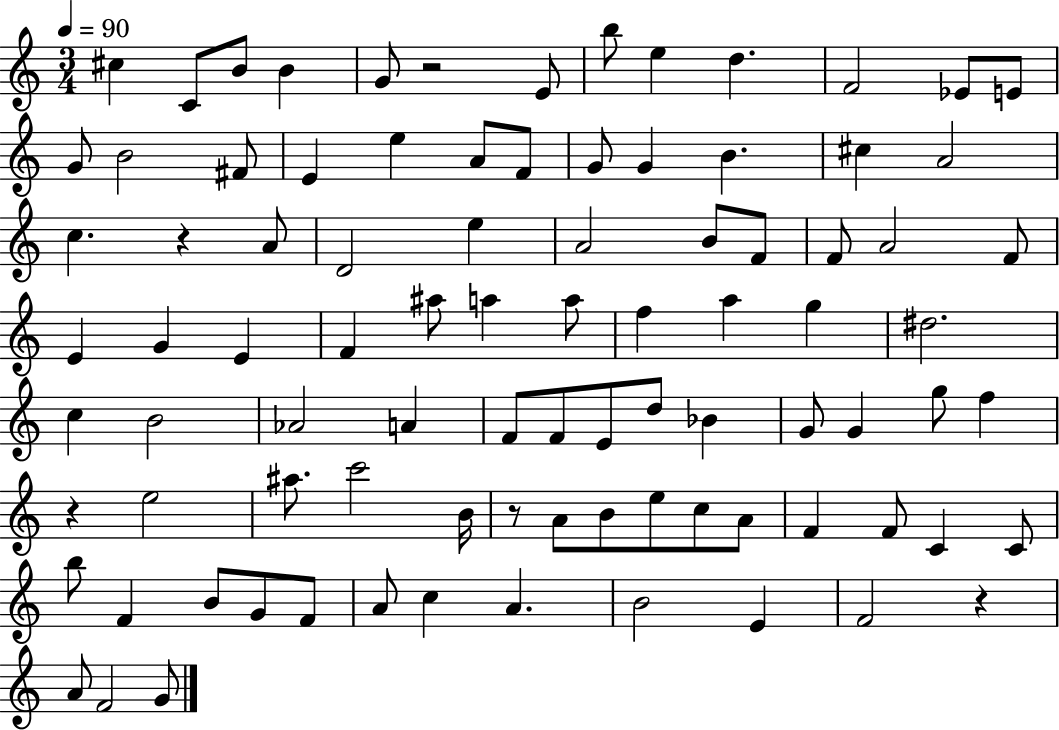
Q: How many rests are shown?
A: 5